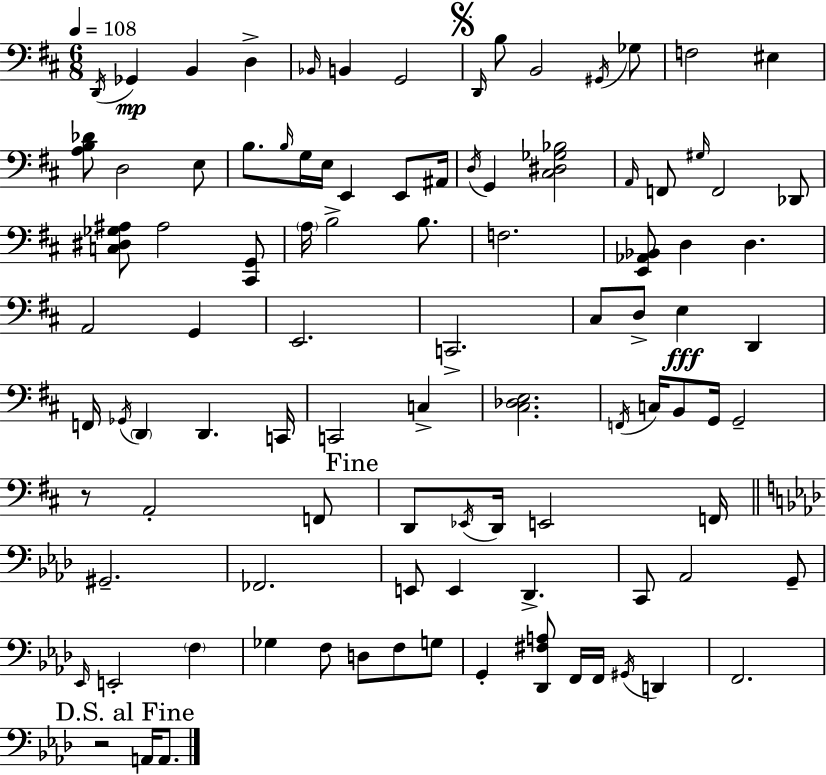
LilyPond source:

{
  \clef bass
  \numericTimeSignature
  \time 6/8
  \key d \major
  \tempo 4 = 108
  \acciaccatura { d,16 }\mp ges,4 b,4 d4-> | \grace { bes,16 } b,4 g,2 | \mark \markup { \musicglyph "scripts.segno" } \grace { d,16 } b8 b,2 \acciaccatura { gis,16 } ges8 | f2 eis4 | \break <a b des'>8 d2 e8 | b8. \grace { b16 } g16 e16 e,4 e,8 ais,16 | \acciaccatura { d16 } g,4 <cis dis ges bes>2 | \grace { a,16 } f,8 \grace { gis16 } f,2 des,8 | \break <c dis ges ais>8 ais2 <cis, g,>8 | \parenthesize a16 b2-> b8. | f2. | <e, aes, bes,>8 d4 d4. | \break a,2 g,4 | e,2. | c,2.-> | cis8 d8-> e4\fff d,4 | \break f,16 \acciaccatura { ges,16 } \parenthesize d,4 d,4. c,16 | c,2 c4-> | <cis des e>2. | \acciaccatura { f,16 } c16 b,8 g,16 g,2-- | \break r8 a,2-. f,8 | \once \override Score.RehearsalMark.break-visibility = #begin-of-line-invisible \once \override Score.RehearsalMark.self-alignment-X = #RIGHT \mark "Fine" d,8 \acciaccatura { ees,16 } d,16 e,2 f,16 | \bar "||" \break \key aes \major gis,2.-- | fes,2. | e,8 e,4 des,4.-> | c,8 aes,2 g,8-- | \break \grace { ees,16 } e,2-. \parenthesize f4 | ges4 f8 d8 f8 g8 | g,4-. <des, fis a>8 f,16 f,16 \acciaccatura { gis,16 } d,4 | f,2. | \break r2 a,16 a,8. | \once \override Score.RehearsalMark.break-visibility = #begin-of-line-invisible \once \override Score.RehearsalMark.self-alignment-X = #RIGHT \mark "D.S. al Fine" \bar "|."
}